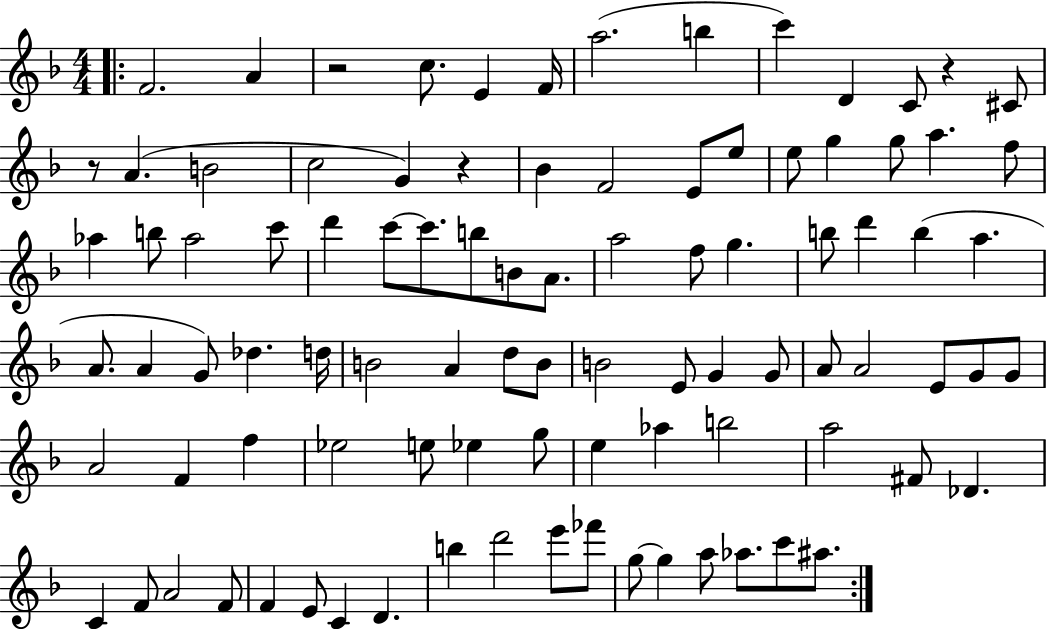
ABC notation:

X:1
T:
M:4/4
L:1/8
K:F
|: F6 A2 | z4 c3/2 E2 F/2 | (a6 =b2 | c'2) D2 C z2 ^C |
z (A3 =B4 | c4 G2) z2 | B2 F4 E e | e g2 g a3 f |
_a2 =b _a4 c' | d'2 c'- c'3/2 =b =B A3/2 | a4 f g3 | =b d'2 (=b2 a3 |
A3/2 A2 G) _d3 =d/2 | =B4 A2 d =B | =B4 E G2 G | A A4 E G G |
A4 F2 f2 | _e4 =e _e2 g | e2 _a2 =b4 | a4 ^F _D3 |
C2 F A4 F | F2 E C2 D3 | =b2 d'4 e' _f' | g- g2 a _a3/2 c' ^a3/2 :|